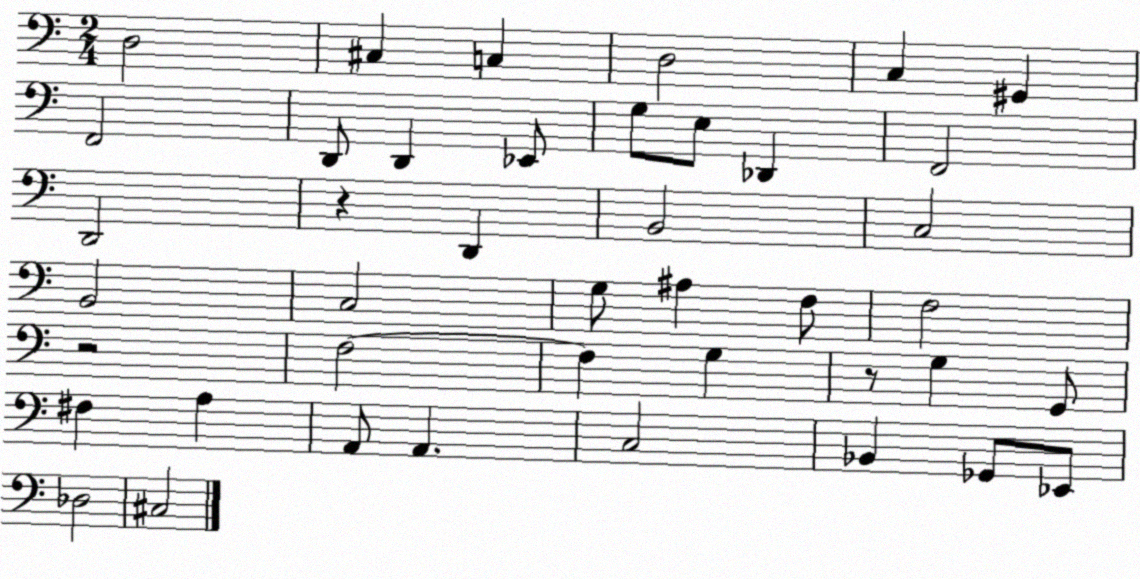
X:1
T:
M:2/4
L:1/8
K:C clef=bass
D,4 | ^C,2 =C,2 | D,4 | C,2 ^G,,2 |
F,,4 | D,, D,,2 _E,, | G, E, _D,,2 | F,,4 |
D,,4 | z2 D,,2 | B,,4 | C,4 |
B,,4 | C,4 | G, ^A,2 F, | F,4 |
z4 | F,4- | F,2 G,2 | z G,2 G,, |
^F,2 A,2 | A,, A,,3 | C,4 | _B,,2 _G,, _E,, |
_D,4 | ^C,4 |]